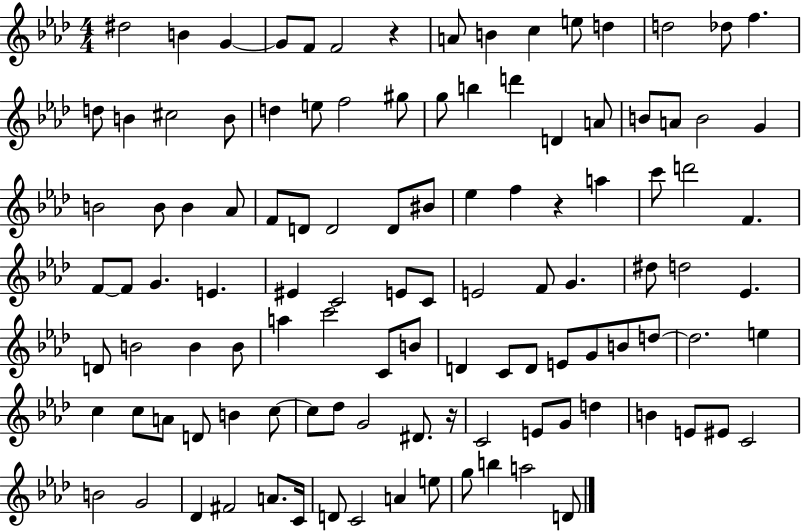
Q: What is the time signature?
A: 4/4